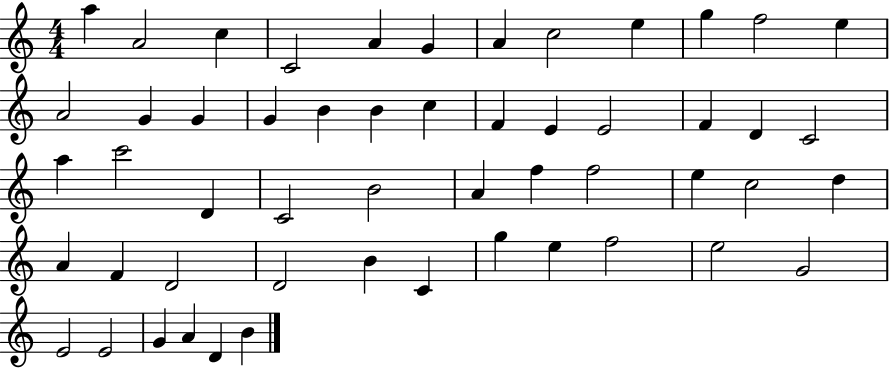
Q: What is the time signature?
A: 4/4